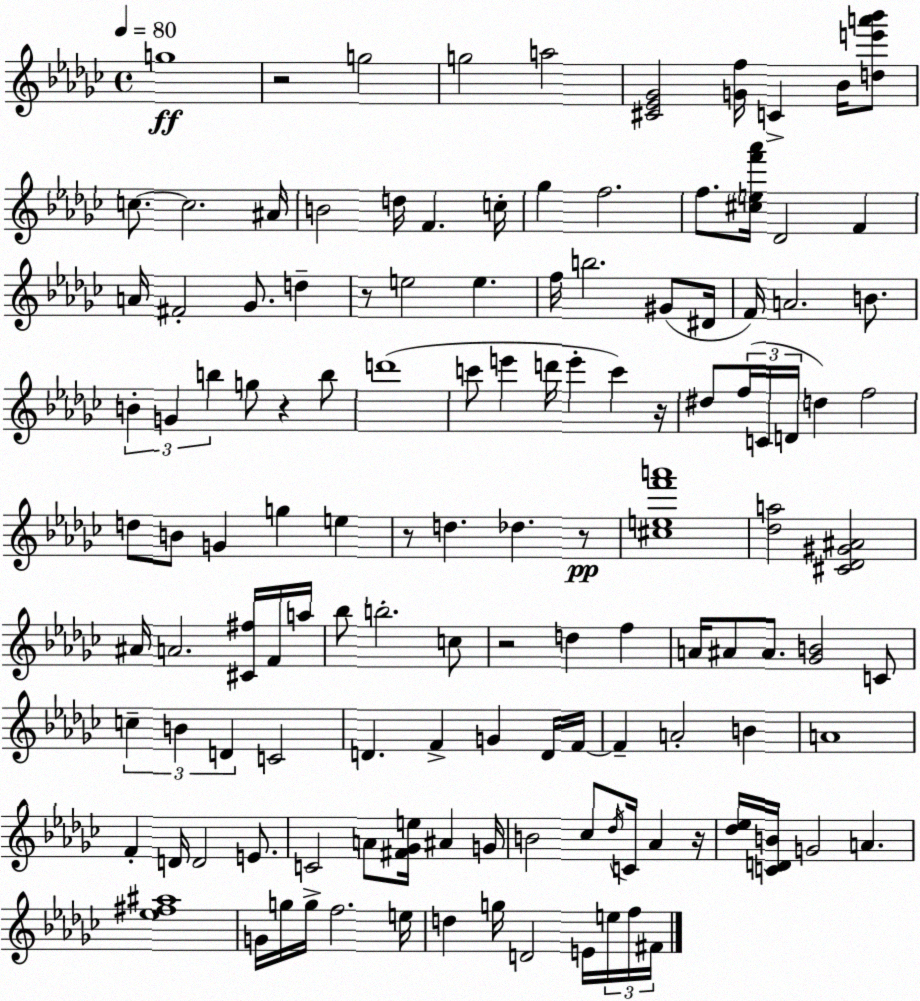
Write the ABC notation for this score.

X:1
T:
M:C
L:1/8
Q:1/4=80
K:Ebm
!ff!=g8 | z4 =g4 | =g4 =a4 | [^CEG]4 [=Gf]/2 !accent!=C2 B/2 [=d=e'=a'b'] |
=c3/2- =c6 ^A/2 | =B4 =d/2 F3 .=c/2 | g2 f6 | f3/2 [^c=ef'a']/2 D4 F2 |
=A/2 .^F4 G3/2 !tenuto!=d2 | z =e4 =e3 | f/2 =b6 (^G ^D/2 | F/2) =A6 =B3/2 |
(3.=B2 =G2 =b2 =g z2 =b | (=d'8 | =c' =e'2 =d'/2 .=e'2 =c'2) z/2 | ^d (3(f/2 =C/2 =D/2 =d2) f4 |
=d =B =G2 =g2 =e2 | z =d3 _d3 !pp!z | [^c=ef'=a']8 | [d=a]4 [^CD^G^A]4 |
^A/2 =A6 [^C^f]/2 =F/2 =a/2 | b .=b6 =c | z4 =d2 f2 | =A/2 ^A ^A3/2 [G=B]4 =C |
(3!tenuto!=c2 =B2 =D2 =C4 | =D3 !accent!F2 =G2 =D/2 F/2- | !tenuto!F2 .=A4 =B2 | =A8 |
.F2 =D/2 =D4 =E3/2 | =C4 =A [^FG=e]/2 ^A2 =G/2 | =B4 c {/d/2} =C/2 A2 z/2 | [de]/2 [=C=D=B]/2 =G4 =A3 |
[e^f^a]8 | =G/2 =g/2 !accent!=g/2 f6 =e/2 | =d2 =g/2 =D4 =E/2 (3=e/2 f/2 ^F/2 |]